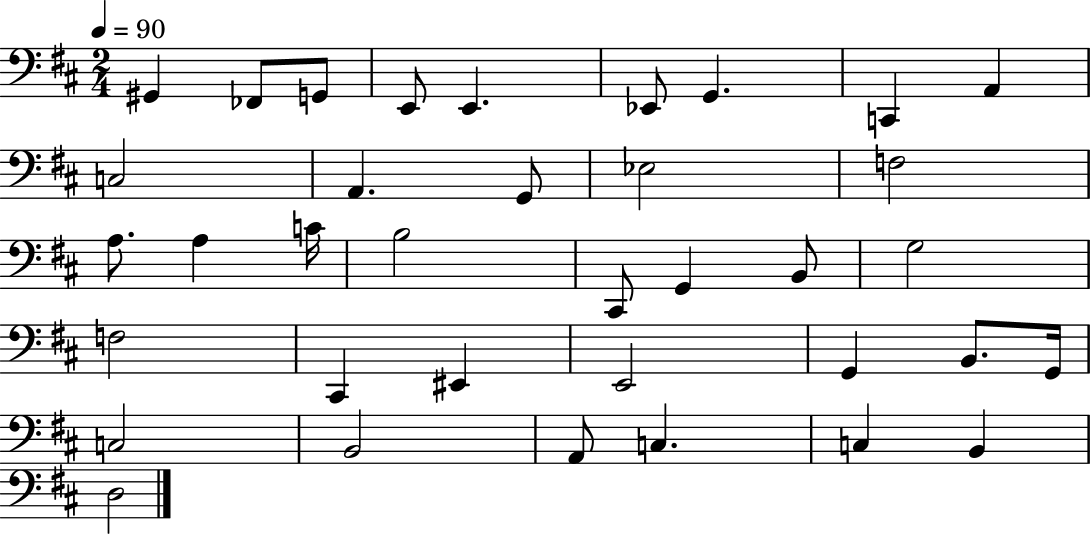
X:1
T:
M:2/4
L:1/8
Q:1/4=90
K:D clef=bass
^G,,2 _F,, =G,, | E,, E,,3 | _E,, G,,3 | =C,,2 A,,2 |
=C,4 | A,,3 G,, | _E,4 | =F,4 |
A,3/2 A,2 =C/2 | B,4 | C,, G,,2 B,, | G,4 |
=F,4 | C,,2 ^E,,2 | E,,4 | G,,2 B,,3/2 G,,/2 |
=C,4 | B,,4 | A,, =C,3 | =C,2 B,,2 |
D,4 |]